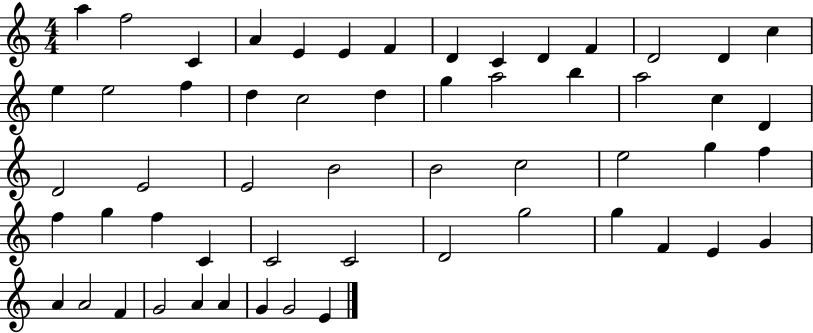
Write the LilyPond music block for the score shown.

{
  \clef treble
  \numericTimeSignature
  \time 4/4
  \key c \major
  a''4 f''2 c'4 | a'4 e'4 e'4 f'4 | d'4 c'4 d'4 f'4 | d'2 d'4 c''4 | \break e''4 e''2 f''4 | d''4 c''2 d''4 | g''4 a''2 b''4 | a''2 c''4 d'4 | \break d'2 e'2 | e'2 b'2 | b'2 c''2 | e''2 g''4 f''4 | \break f''4 g''4 f''4 c'4 | c'2 c'2 | d'2 g''2 | g''4 f'4 e'4 g'4 | \break a'4 a'2 f'4 | g'2 a'4 a'4 | g'4 g'2 e'4 | \bar "|."
}